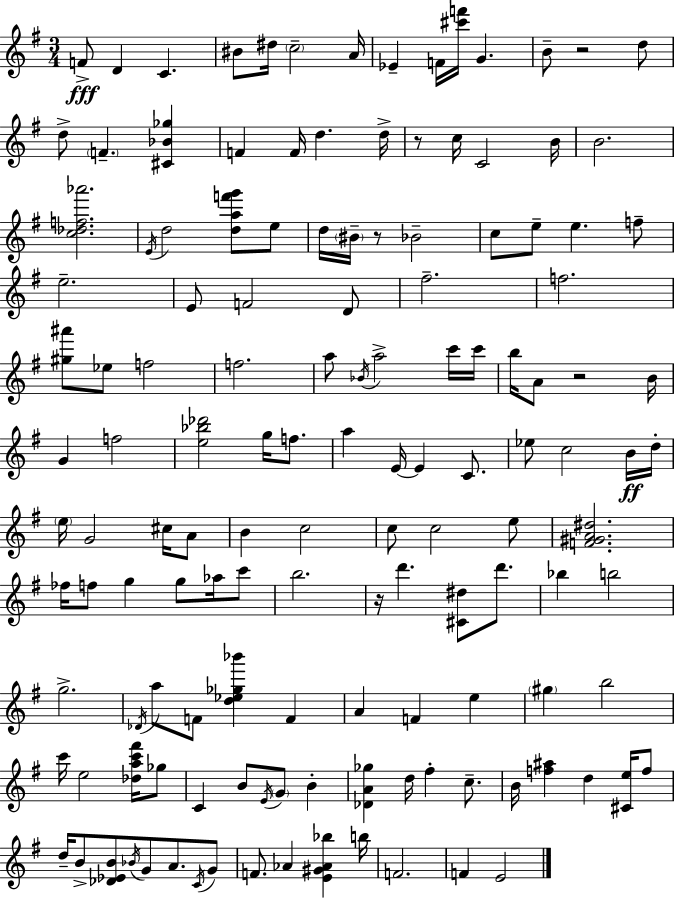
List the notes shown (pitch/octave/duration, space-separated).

F4/e D4/q C4/q. B#4/e D#5/s C5/h A4/s Eb4/q F4/s [C#6,F6]/s G4/q. B4/e R/h D5/e D5/e F4/q. [C#4,Bb4,Gb5]/q F4/q F4/s D5/q. D5/s R/e C5/s C4/h B4/s B4/h. [C5,Db5,F5,Ab6]/h. {E4/s} D5/h [D5,A5,F6,G6]/e E5/e D5/s B#4/s R/e Bb4/h C5/e E5/e E5/q. F5/e E5/h. E4/e F4/h D4/e F#5/h. F5/h. [G#5,A#6]/e Eb5/e F5/h F5/h. A5/e {Bb4/s} A5/h C6/s C6/s B5/s A4/e R/h B4/s G4/q F5/h [E5,Bb5,Db6]/h G5/s F5/e. A5/q E4/s E4/q C4/e. Eb5/e C5/h B4/s D5/s E5/s G4/h C#5/s A4/e B4/q C5/h C5/e C5/h E5/e [F4,G#4,A4,D#5]/h. Fb5/s F5/e G5/q G5/e Ab5/s C6/e B5/h. R/s D6/q. [C#4,D#5]/e D6/e. Bb5/q B5/h G5/h. {Db4/s} A5/e F4/e [D5,Eb5,Gb5,Bb6]/q F4/q A4/q F4/q E5/q G#5/q B5/h C6/s E5/h [Db5,A5,C6,F#6]/s Gb5/e C4/q B4/e {E4/s} G4/e B4/q [Db4,A4,Gb5]/q D5/s F#5/q C5/e. B4/s [F5,A#5]/q D5/q [C#4,E5]/s F5/e D5/s B4/e [Db4,Eb4,B4]/e {Bb4/s} G4/e A4/e. {C4/s} G4/e F4/e. Ab4/q [E4,G#4,Ab4,Bb5]/q B5/s F4/h. F4/q E4/h